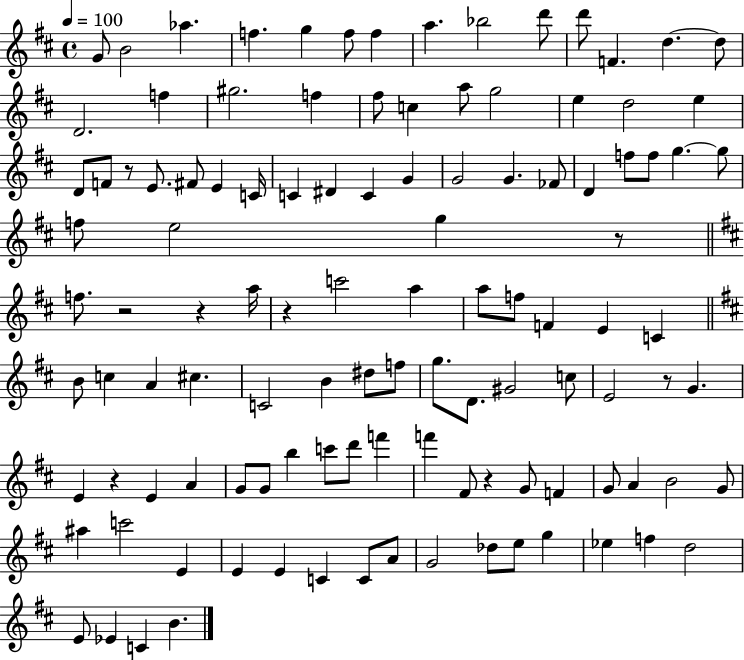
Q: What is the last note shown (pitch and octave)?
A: B4